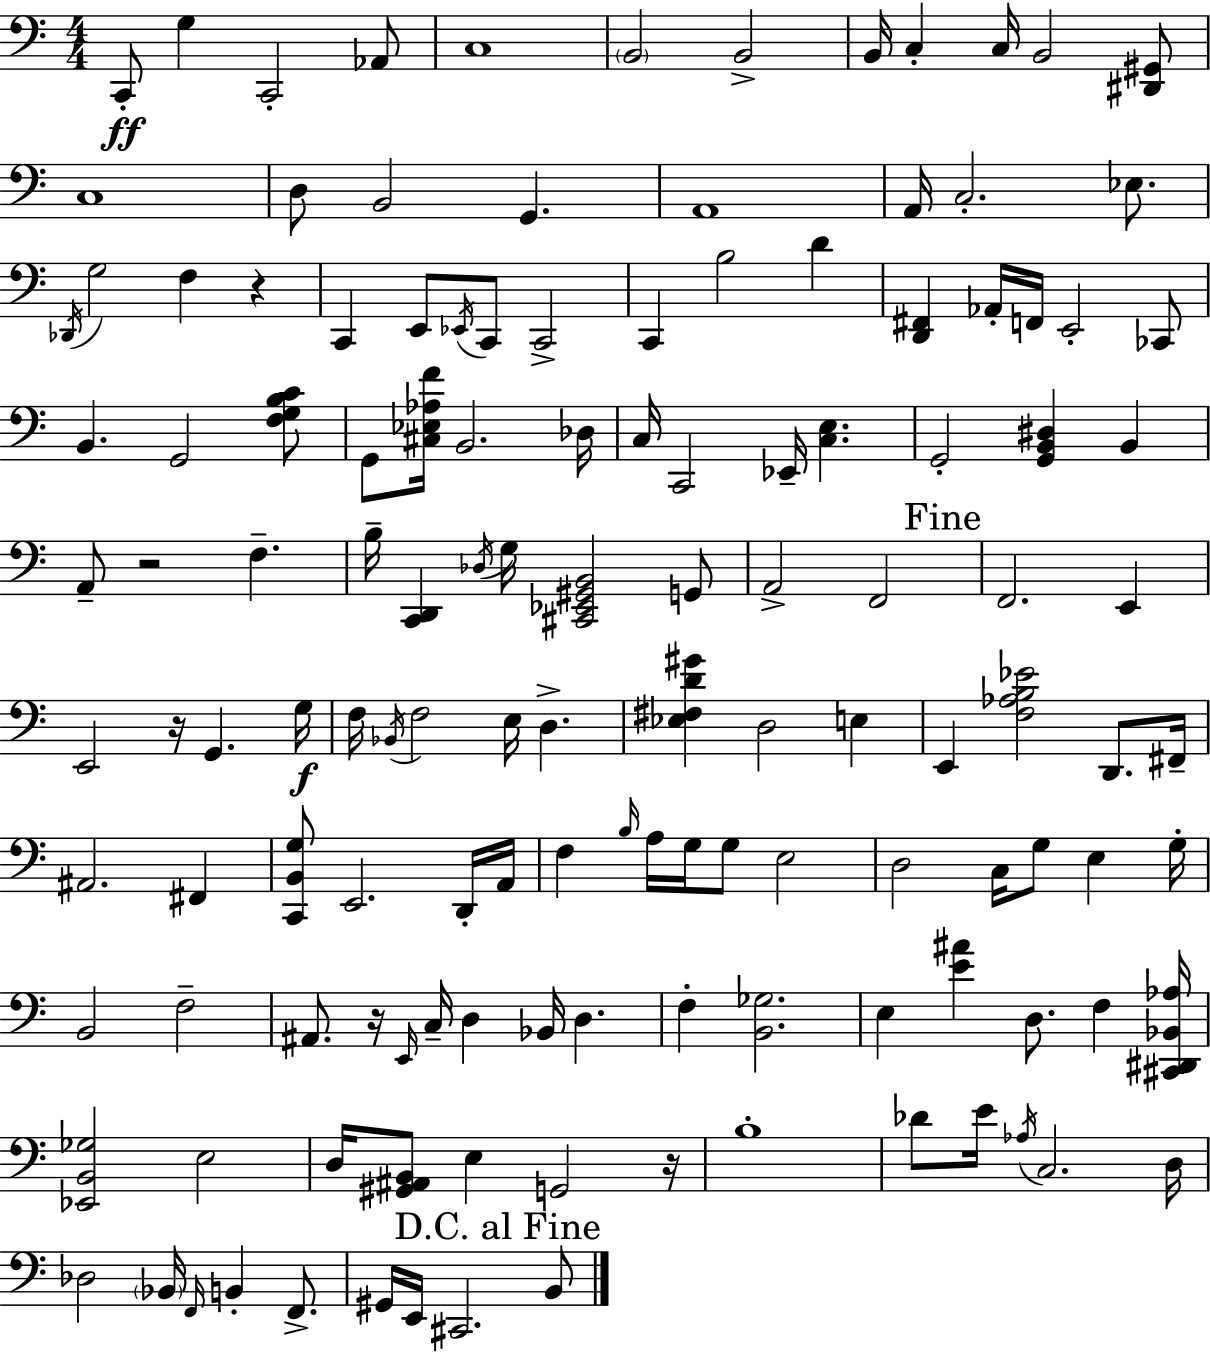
{
  \clef bass
  \numericTimeSignature
  \time 4/4
  \key c \major
  c,8-.\ff g4 c,2-. aes,8 | c1 | \parenthesize b,2 b,2-> | b,16 c4-. c16 b,2 <dis, gis,>8 | \break c1 | d8 b,2 g,4. | a,1 | a,16 c2.-. ees8. | \break \acciaccatura { des,16 } g2 f4 r4 | c,4 e,8 \acciaccatura { ees,16 } c,8 c,2-> | c,4 b2 d'4 | <d, fis,>4 aes,16-. f,16 e,2-. ces,8 | \break b,4. g,2 <f g b c'>8 | g,8 <cis ees aes f'>16 b,2. des16 | c16 c,2 ees,16-- <c e>4. | g,2-. <g, b, dis>4 b,4 | \break a,8-- r2 f4.-- | b16-- <c, d,>4 \acciaccatura { des16 } g16 <cis, ees, gis, b,>2 g,8 | a,2-> f,2 | \once \override Score.RehearsalMark.break-visibility = #begin-of-line-invisible \once \override Score.RehearsalMark.self-alignment-X = #RIGHT \mark "Fine" f,2. e,4 | \break e,2 r16 g,4. g16\f | f16 \acciaccatura { bes,16 } f2 e16 d4.-> | <ees fis d' gis'>4 d2 e4 | e,4 <f aes b ees'>2 d,8. fis,16-- | \break ais,2. fis,4 | <c, b, g>8 e,2. d,16-. a,16 | f4 \grace { b16 } a16 g16 g8 e2 | d2 c16 g8 e4 g16-. | \break b,2 f2-- | ais,8. r16 \grace { e,16 } c16-- d4 bes,16 d4. | f4-. <b, ges>2. | e4 <e' ais'>4 d8. f4 <cis, dis, bes, aes>16 | \break <ees, b, ges>2 e2 | d16 <gis, ais, b,>8 e4 g,2 r16 | b1-. | des'8 e'16 \acciaccatura { aes16 } c2. d16 | \break des2 \parenthesize bes,16 \grace { f,16 } b,4-. f,8.-> | gis,16 e,16 cis,2. b,8 | \once \override Score.RehearsalMark.break-visibility = #begin-of-line-invisible \once \override Score.RehearsalMark.self-alignment-X = #RIGHT \mark "D.C. al Fine" \bar "|."
}